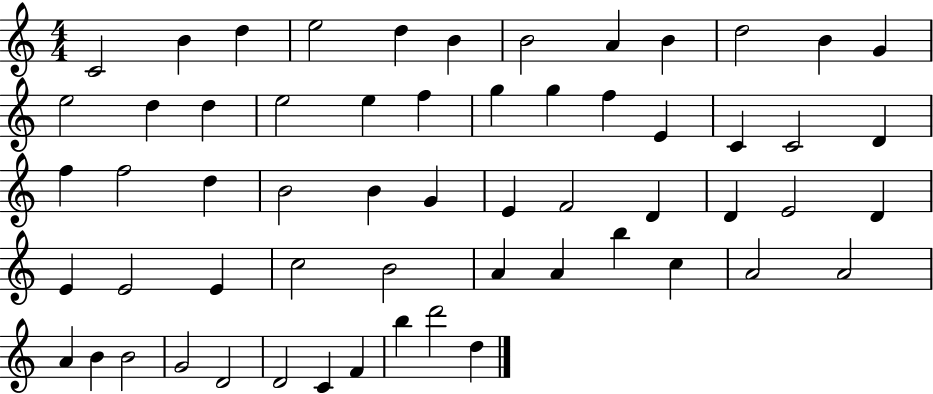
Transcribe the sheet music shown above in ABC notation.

X:1
T:
M:4/4
L:1/8
K:C
C4 B2 d2 | e4 d2 B2 | B4 A2 B2 | d4 B2 G2 |
e4 d2 d2 | e4 e2 f2 | g2 g2 f2 E2 | C2 C4 D2 |
f2 f4 d2 | B4 B2 G2 | E2 F4 D2 | D2 E4 D2 |
E2 E4 E2 | c4 B4 | A2 A2 b2 c2 | A4 A4 |
A2 B2 B4 | G4 D4 | D4 C2 F2 | b2 d'4 d2 |]